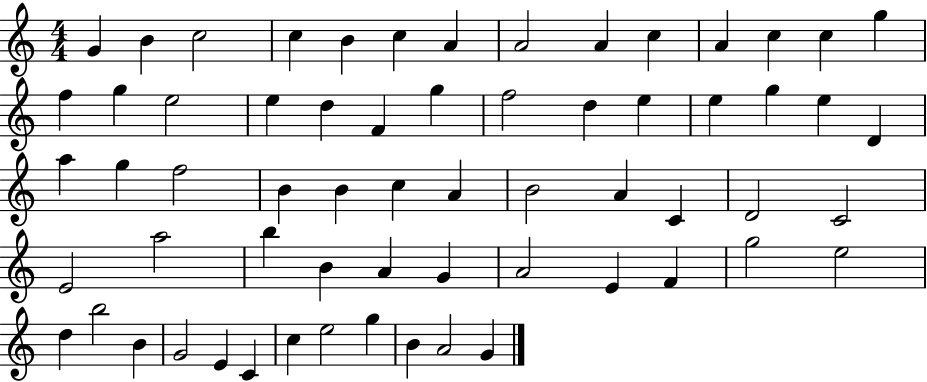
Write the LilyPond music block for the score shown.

{
  \clef treble
  \numericTimeSignature
  \time 4/4
  \key c \major
  g'4 b'4 c''2 | c''4 b'4 c''4 a'4 | a'2 a'4 c''4 | a'4 c''4 c''4 g''4 | \break f''4 g''4 e''2 | e''4 d''4 f'4 g''4 | f''2 d''4 e''4 | e''4 g''4 e''4 d'4 | \break a''4 g''4 f''2 | b'4 b'4 c''4 a'4 | b'2 a'4 c'4 | d'2 c'2 | \break e'2 a''2 | b''4 b'4 a'4 g'4 | a'2 e'4 f'4 | g''2 e''2 | \break d''4 b''2 b'4 | g'2 e'4 c'4 | c''4 e''2 g''4 | b'4 a'2 g'4 | \break \bar "|."
}